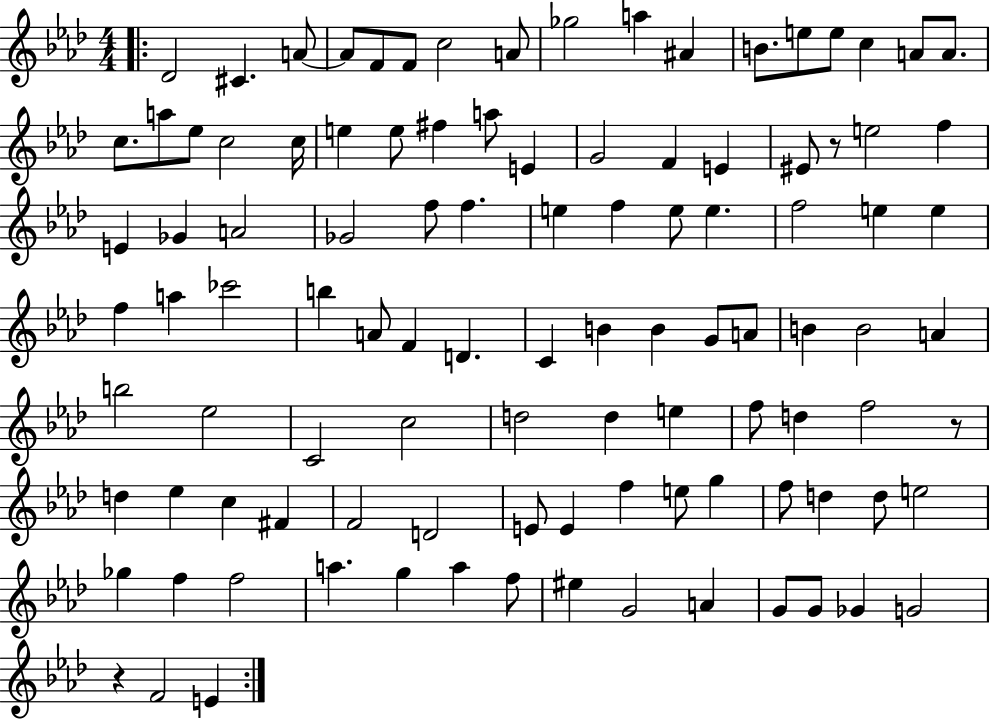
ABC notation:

X:1
T:
M:4/4
L:1/8
K:Ab
|: D4 ^C3 =A- | =A F F c4 =A | _g4 =a2 ^A2 | =B3/2 =e =e c2 =A =A3/2 |
c3/2 =a e c4 c/2 | =e2 =e ^f2 =a =E2 | G4 F2 =E2 | ^E z =e4 f2 |
=E2 _G2 =A4 | _G4 f f3 | =e2 f2 =e =e3 | f4 =e2 =e2 |
f2 =a2 _c'4 | =b2 =A F2 =D3 | C2 =B2 =B2 G =A | =B2 =B4 =A2 |
=b4 e4 | C4 c4 | =d4 =d2 =e2 | f =d2 f4 z |
=d2 e2 c2 ^F2 | F4 =D4 | =E =E2 f2 =e g2 | f =d2 =d =e4 |
_g2 f2 f4 | =a3 g2 =a2 f | ^e2 G4 =A2 | G G _G2 =G4 |
z2 F4 =E2 :|